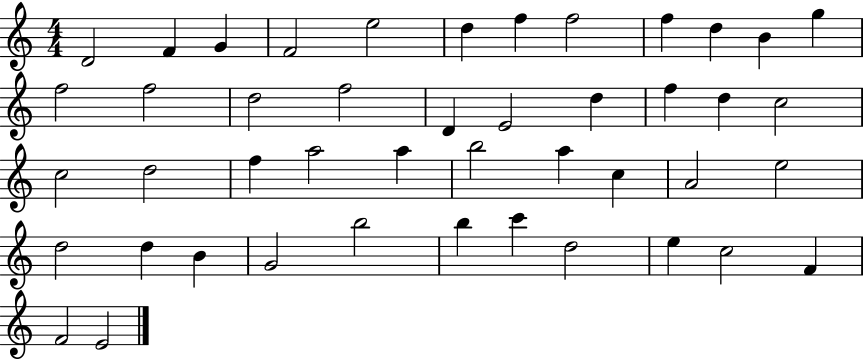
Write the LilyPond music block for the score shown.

{
  \clef treble
  \numericTimeSignature
  \time 4/4
  \key c \major
  d'2 f'4 g'4 | f'2 e''2 | d''4 f''4 f''2 | f''4 d''4 b'4 g''4 | \break f''2 f''2 | d''2 f''2 | d'4 e'2 d''4 | f''4 d''4 c''2 | \break c''2 d''2 | f''4 a''2 a''4 | b''2 a''4 c''4 | a'2 e''2 | \break d''2 d''4 b'4 | g'2 b''2 | b''4 c'''4 d''2 | e''4 c''2 f'4 | \break f'2 e'2 | \bar "|."
}